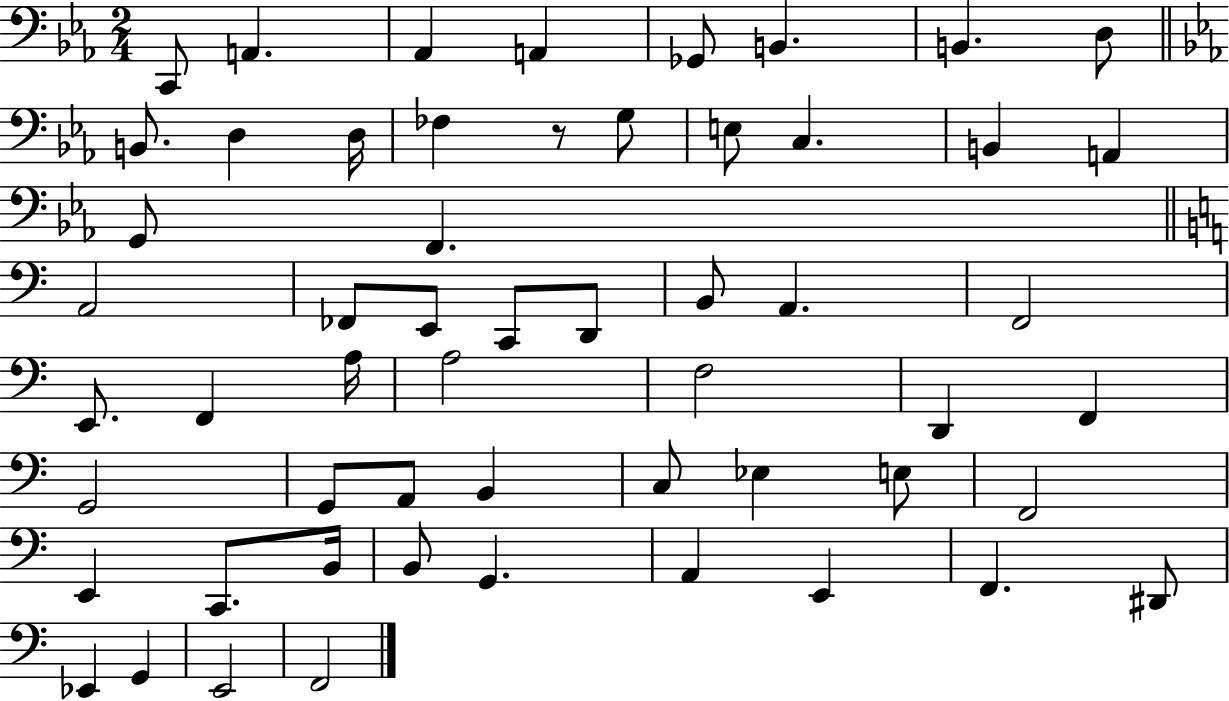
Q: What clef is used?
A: bass